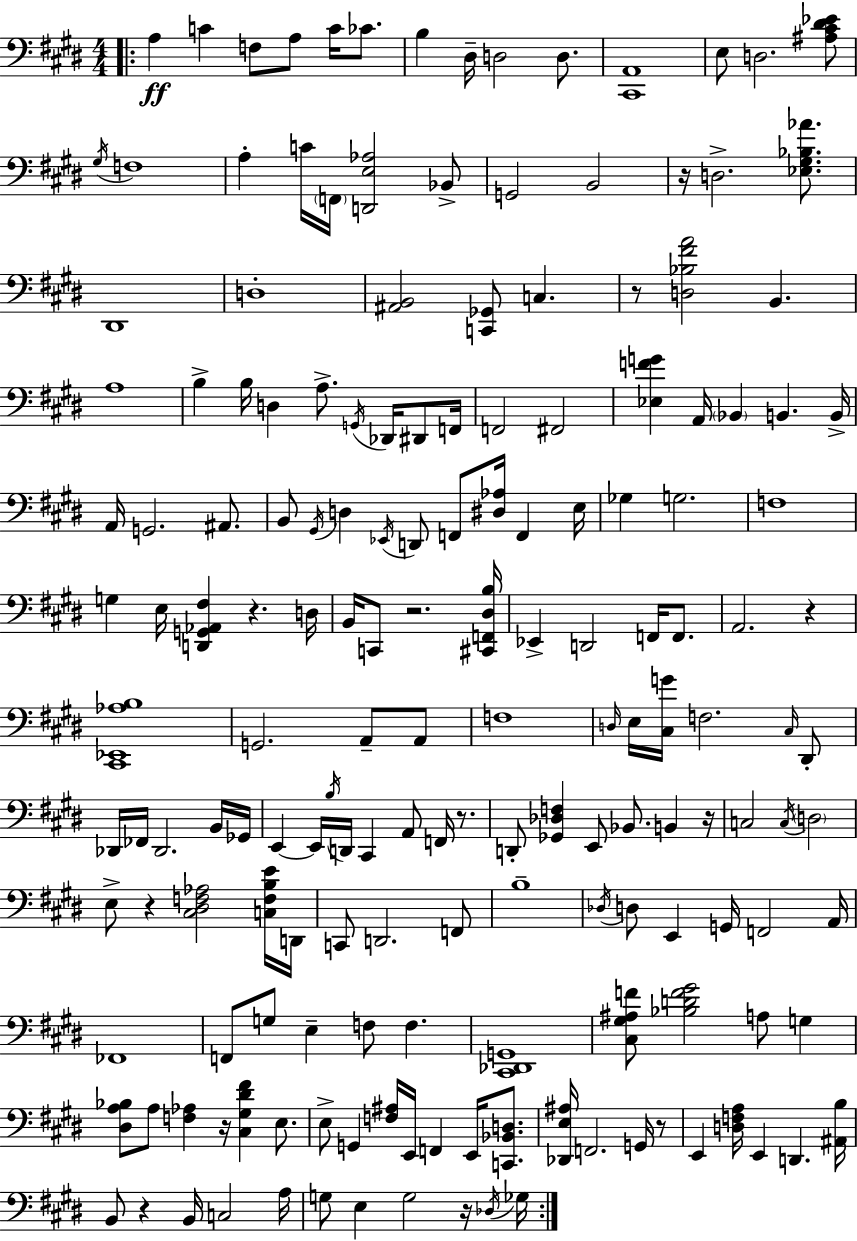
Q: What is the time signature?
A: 4/4